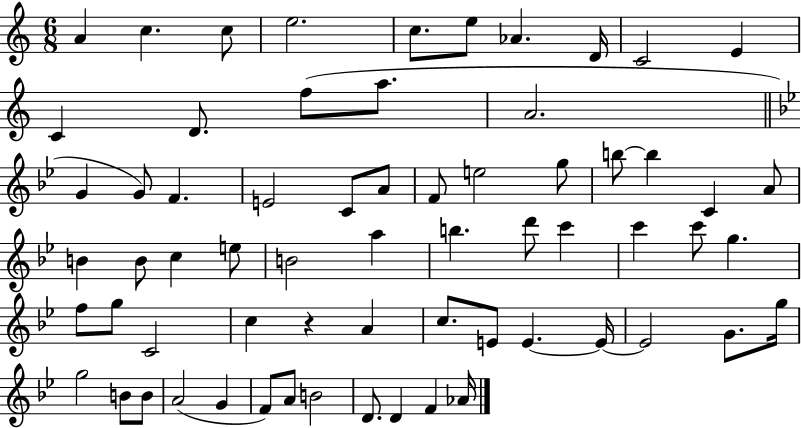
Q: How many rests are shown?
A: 1